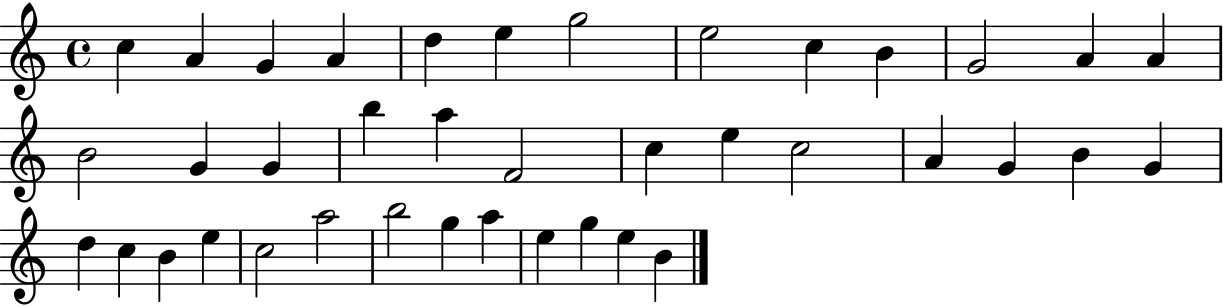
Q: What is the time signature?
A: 4/4